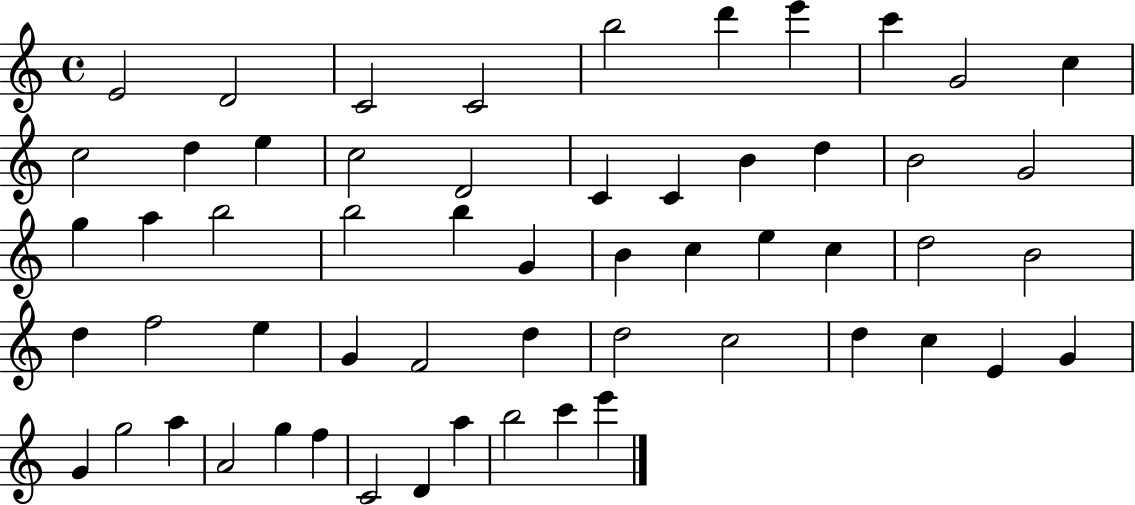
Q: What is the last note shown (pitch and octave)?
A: E6